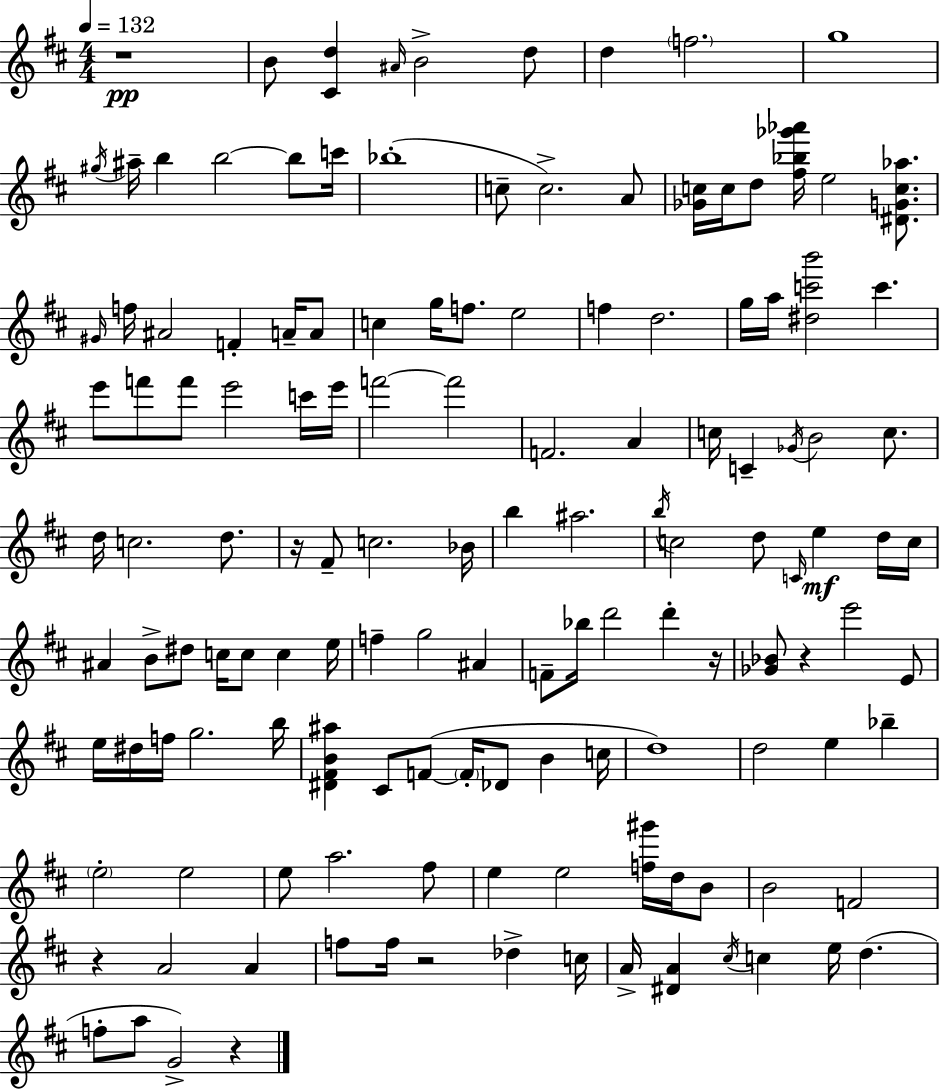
{
  \clef treble
  \numericTimeSignature
  \time 4/4
  \key d \major
  \tempo 4 = 132
  r1\pp | b'8 <cis' d''>4 \grace { ais'16 } b'2-> d''8 | d''4 \parenthesize f''2. | g''1 | \break \acciaccatura { gis''16 } ais''16-- b''4 b''2~ b''8 c'''16 | bes''1-.( | c''8-- c''2.->) a'8 | <ges' c''>16 c''16 d''8 <fis'' bes'' ges''' aes'''>16 e''2 <dis' g' c'' aes''>8. | \break \grace { gis'16 } f''16 ais'2 f'4-. a'16-- a'8 | c''4 g''16 f''8. e''2 | f''4 d''2. | g''16 a''16 <dis'' c''' b'''>2 c'''4. | \break e'''8 f'''8 f'''8 e'''2 c'''16 e'''16 | f'''2~ f'''2 | f'2. a'4 | c''16 c'4-- \acciaccatura { ges'16 } b'2 c''8. | \break d''16 c''2. d''8. | r16 fis'8-- c''2. bes'16 | b''4 ais''2. | \acciaccatura { b''16 } c''2 d''8 \grace { c'16 }\mf e''4 d''16 c''16 | \break ais'4 b'8-> dis''8 c''16 c''8 c''4 e''16 | f''4-- g''2 ais'4 | f'8-- bes''16 d'''2 d'''4-. r16 | <ges' bes'>8 r4 e'''2 e'8 | \break e''16 dis''16 f''16 g''2. b''16 | <dis' fis' b' ais''>4 cis'8 f'8~( \parenthesize f'16-. des'8 b'4 c''16 | d''1) | d''2 e''4 bes''4-- | \break \parenthesize e''2-. e''2 | e''8 a''2. fis''8 | e''4 e''2 <f'' gis'''>16 d''16 b'8 | b'2 f'2 | \break r4 a'2 a'4 | f''8 f''16 r2 des''4-> c''16 | a'16-> <dis' a'>4 \acciaccatura { cis''16 } c''4 e''16 d''4.( | f''8-. a''8 g'2->) r4 | \break \bar "|."
}